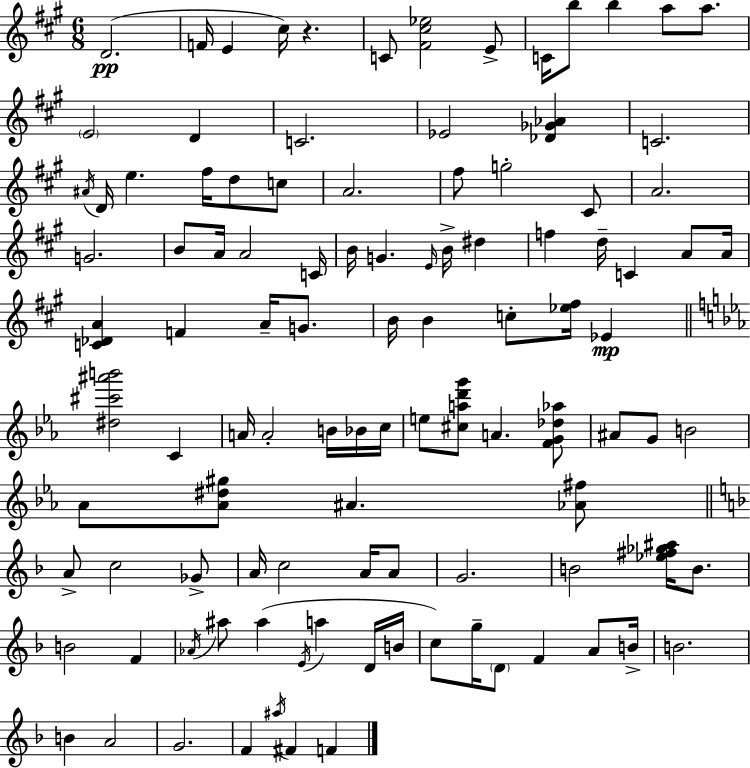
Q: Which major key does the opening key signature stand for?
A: A major